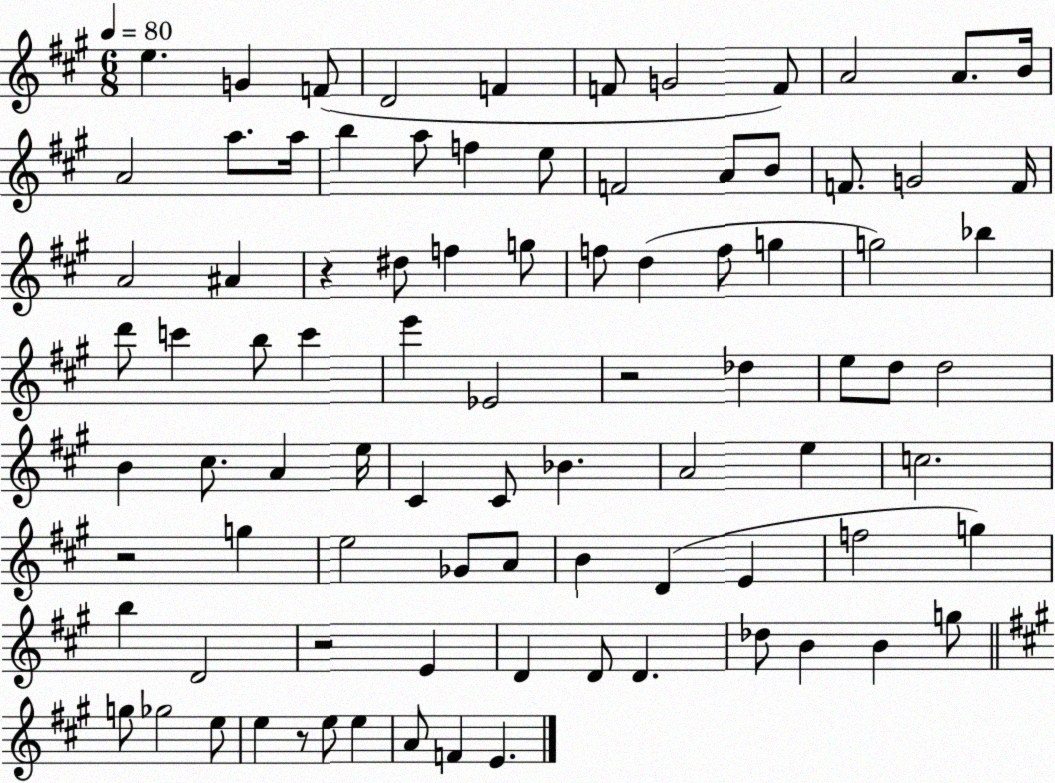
X:1
T:
M:6/8
L:1/8
Q:1/4=80
K:A
e3 =G2 (=F | D4 =F2 | =F =G4 =F) | A4 A3/2 B/2 |
A4 a3/2 a/2 | b2 a =f2 e | =F4 A B | =F3/2 =G4 =F/2 |
A4 ^A2 | z2 ^d =f2 =g | =f (d2 =f =g2 | =g4) _b2 |
d' =c'2 b =c'2 | e'2 _E4 | z4 _d2 | e d d4 |
B2 c3/2 A2 e/2 | C2 C _B3 | A4 e2 | =c6 |
z4 =g2 | e4 _G A | B2 (D2 E2 | =f4 =g2) |
b2 D4 | z4 E2 | D2 D D3 | _d B2 B2 =g ||
K:A
=g _g4 e | e2 z e e2 | A =F2 E3 |]